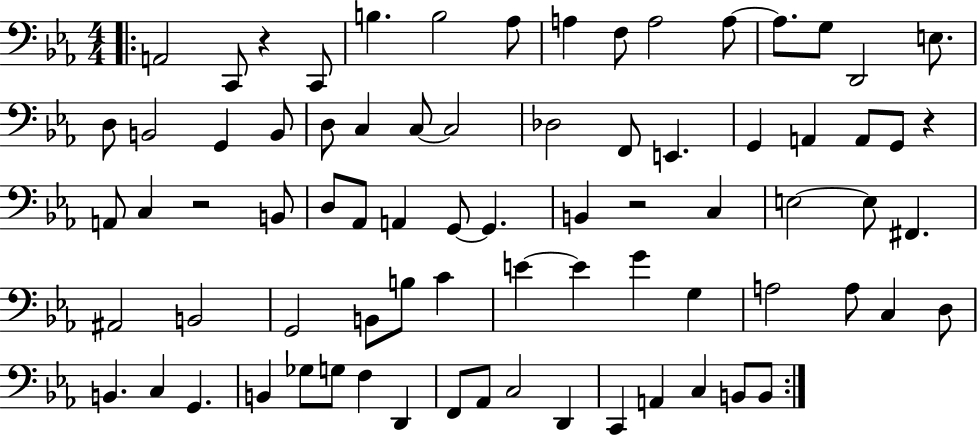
X:1
T:
M:4/4
L:1/8
K:Eb clef=bass
|: =A,,4 C,, z2 C,, | =B,3 =B,4 A, | =A,2 F, =A,4 =A,- | =A,3/2 G, D,,4 =E,3/2 |
D, =B,,4 G,,2 =B,, | D, C,2 C,- C,4 | _D,4 F,, =E,,3 | G,,2 =A,,2 =A,, G,, z2 |
=A,, C,2 z4 =B,, | D, A,, =A,,2 G,,- G,,3 | =B,,2 z4 C,2 | =E,4- =E, ^F,,3 |
^A,,4 =B,,4 | G,,4 =B,, =B, C2 | =E2- =E2 G2 G,2 | =A,4 =A, C,2 D, |
=B,,3 C,2 G,,3 | =B,,2 _G, =G, F,2 D,,2 | F,, A,, C,4 D,,2 | C,,2 =A,,2 C,2 =B,, =B,, :|